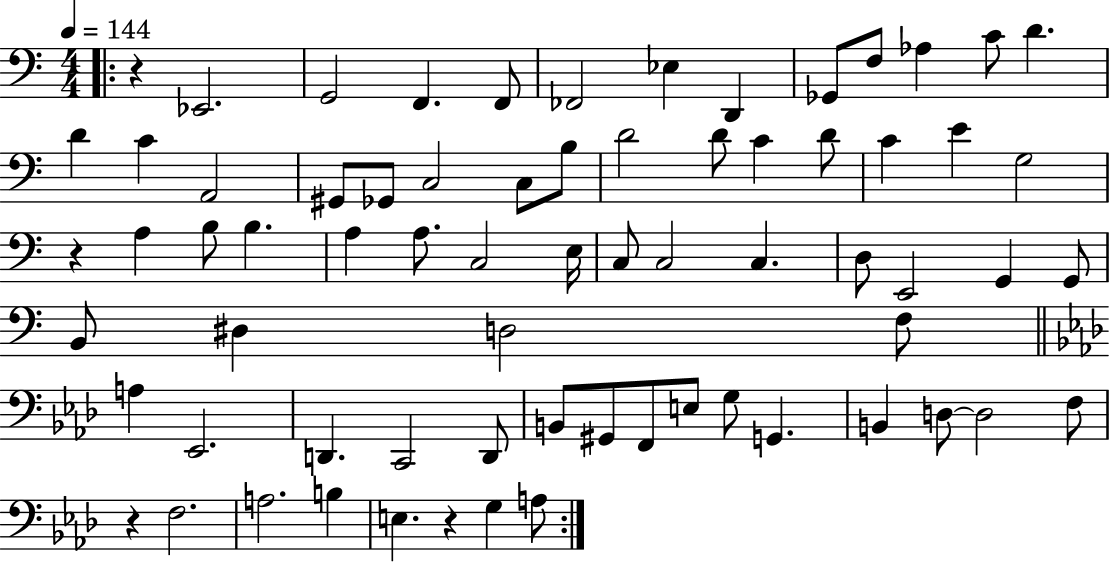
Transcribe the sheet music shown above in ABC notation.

X:1
T:
M:4/4
L:1/8
Q:1/4=144
K:C clef=bass
|: z2 _E,,6 | G,,4 F,,3 F,, | _F,,4 _E,2 D,,2 | _G,, F, _A,2 C D3 |
D2 C2 A,,4 | ^G,, _G,, C,4 C, B, | D4 D C2 D | C2 E2 G,4 |
z2 A,2 B, B,3 | A,2 A,3/2 C,4 E,/2 | C, C,4 C,3 | D, E,,4 G,,2 G,, |
B,, ^D,2 =D,4 F, ||
K:Fm clef=bass
=A,2 E,,6 | =D,,3 C,,4 =D,, | =B,, ^G,, F,, =E, =G, =G,,3 | =B,,2 =D,- =D,4 F, |
z2 F,6 | =A,6 =B,2 | =E,3 z2 G,2 =A, :|